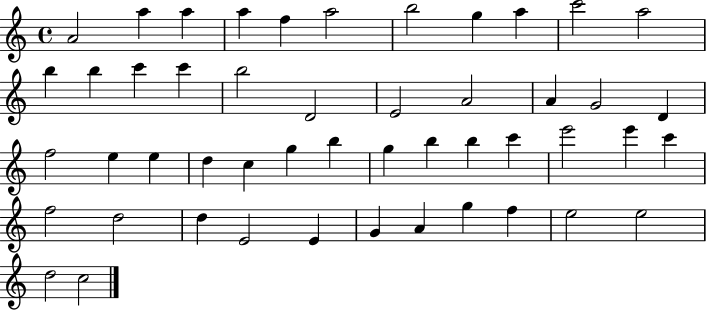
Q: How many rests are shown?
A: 0